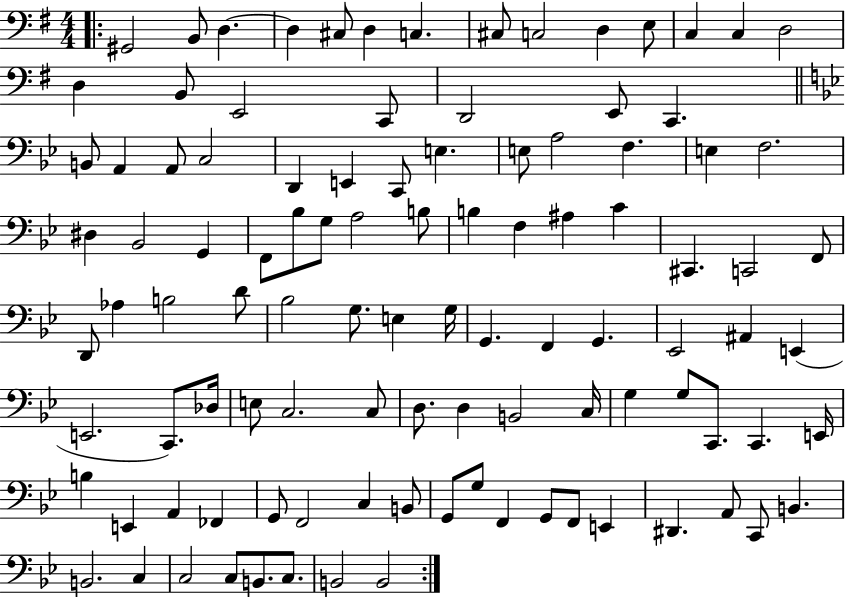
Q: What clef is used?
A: bass